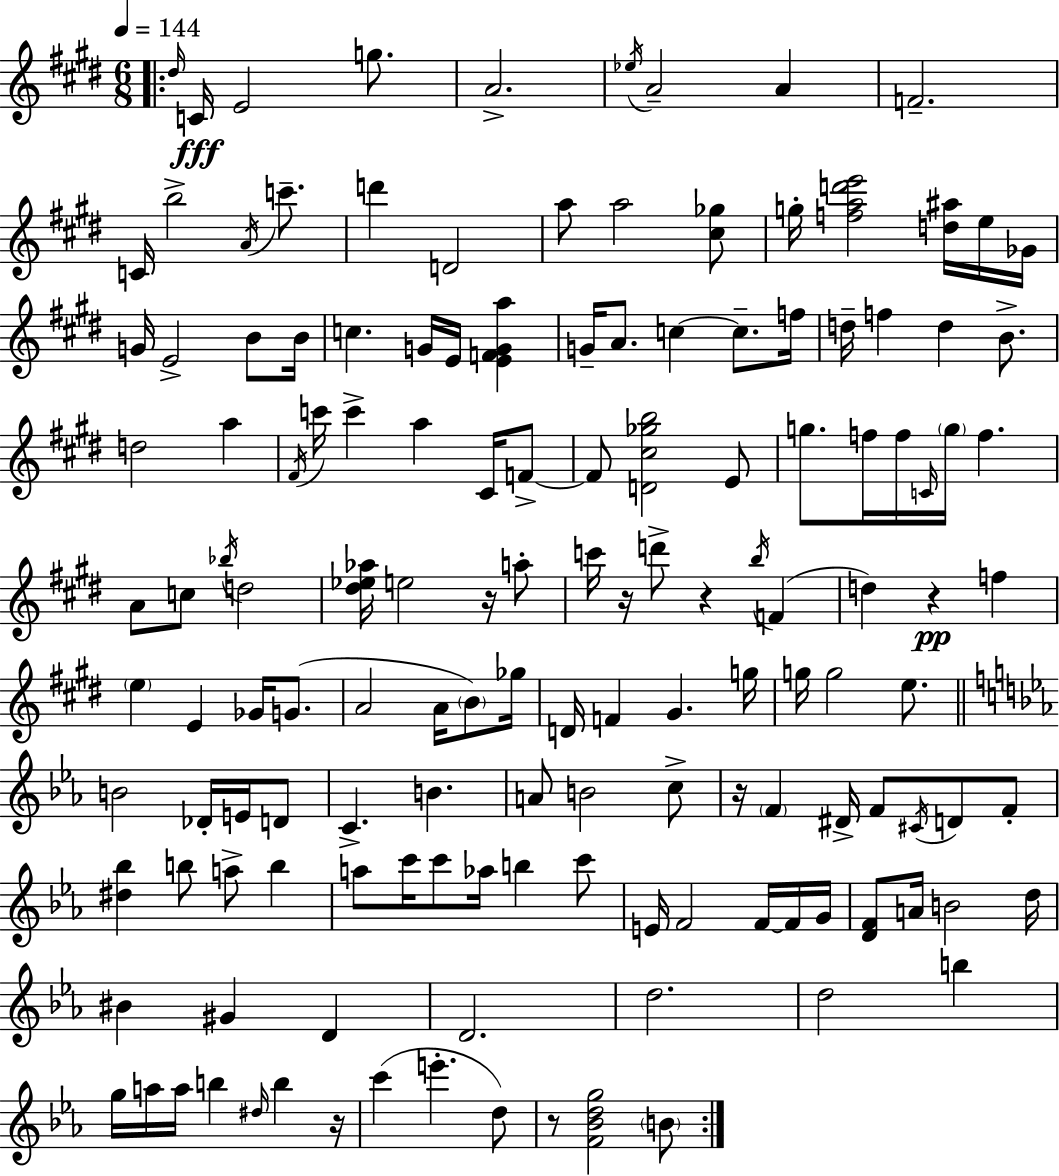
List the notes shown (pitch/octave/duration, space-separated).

{D#5/s} C4/s E4/h G5/e. A4/h. {Eb5/s} A4/h A4/q F4/h. C4/s B5/h {A4/s} C6/e. D6/q D4/h A5/e A5/h [C#5,Gb5]/e G5/s [F5,A5,D6,E6]/h [D5,A#5]/s E5/s Gb4/s G4/s E4/h B4/e B4/s C5/q. G4/s E4/s [E4,F4,G4,A5]/q G4/s A4/e. C5/q C5/e. F5/s D5/s F5/q D5/q B4/e. D5/h A5/q {F#4/s} C6/s C6/q A5/q C#4/s F4/e F4/e [D4,C#5,Gb5,B5]/h E4/e G5/e. F5/s F5/s {C4/s} G5/s F5/q. A4/e C5/e {Bb5/s} D5/h [D#5,Eb5,Ab5]/s E5/h R/s A5/e C6/s R/s D6/e R/q {B5/s} F4/q D5/q R/q F5/q E5/q E4/q Gb4/s G4/e. A4/h A4/s B4/e Gb5/s D4/s F4/q G#4/q. G5/s G5/s G5/h E5/e. B4/h Db4/s E4/s D4/e C4/q. B4/q. A4/e B4/h C5/e R/s F4/q D#4/s F4/e {C#4/s} D4/e F4/e [D#5,Bb5]/q B5/e A5/e B5/q A5/e C6/s C6/e Ab5/s B5/q C6/e E4/s F4/h F4/s F4/s G4/s [D4,F4]/e A4/s B4/h D5/s B#4/q G#4/q D4/q D4/h. D5/h. D5/h B5/q G5/s A5/s A5/s B5/q {D#5/s} B5/q R/s C6/q E6/q. D5/e R/e [F4,Bb4,D5,G5]/h B4/e